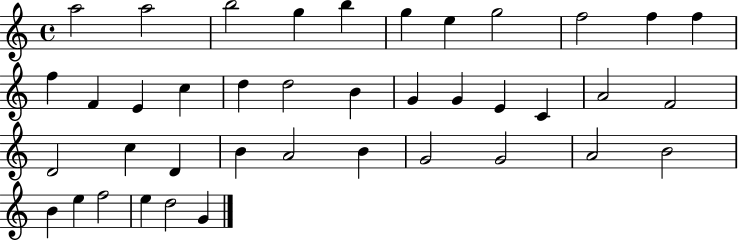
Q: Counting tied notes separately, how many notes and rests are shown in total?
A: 40